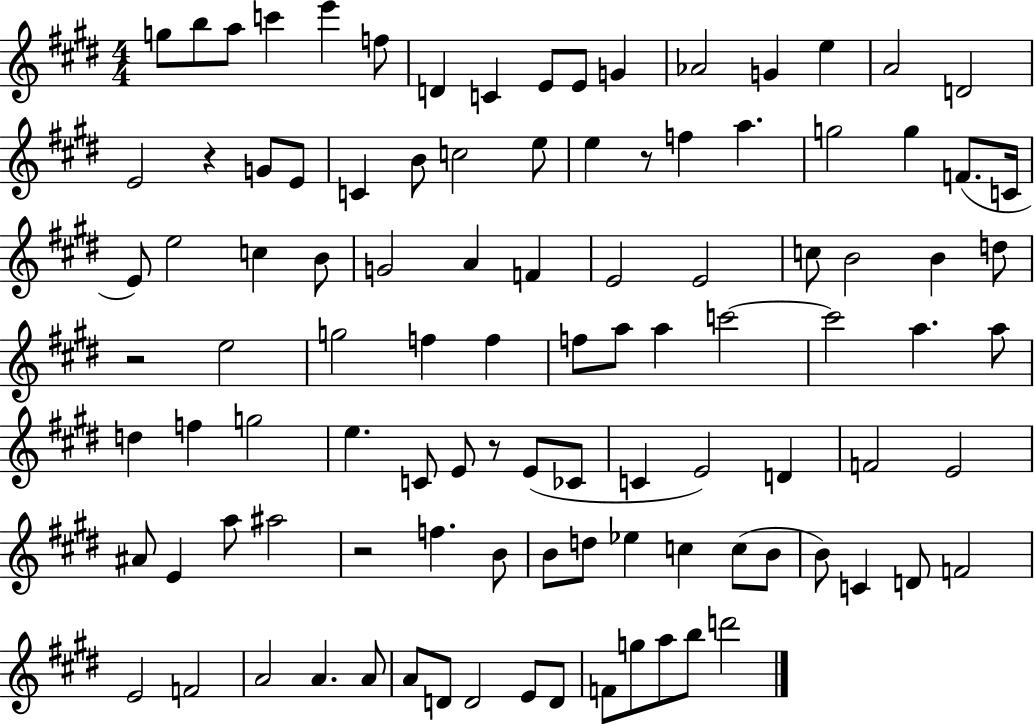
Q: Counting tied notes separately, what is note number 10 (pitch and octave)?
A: E4